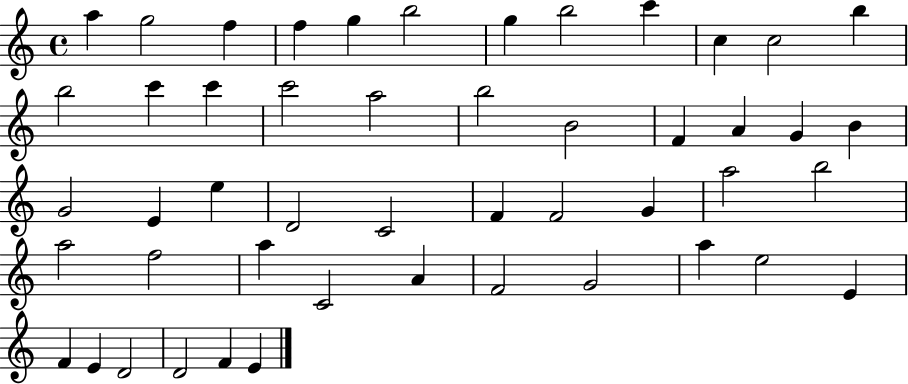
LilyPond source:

{
  \clef treble
  \time 4/4
  \defaultTimeSignature
  \key c \major
  a''4 g''2 f''4 | f''4 g''4 b''2 | g''4 b''2 c'''4 | c''4 c''2 b''4 | \break b''2 c'''4 c'''4 | c'''2 a''2 | b''2 b'2 | f'4 a'4 g'4 b'4 | \break g'2 e'4 e''4 | d'2 c'2 | f'4 f'2 g'4 | a''2 b''2 | \break a''2 f''2 | a''4 c'2 a'4 | f'2 g'2 | a''4 e''2 e'4 | \break f'4 e'4 d'2 | d'2 f'4 e'4 | \bar "|."
}